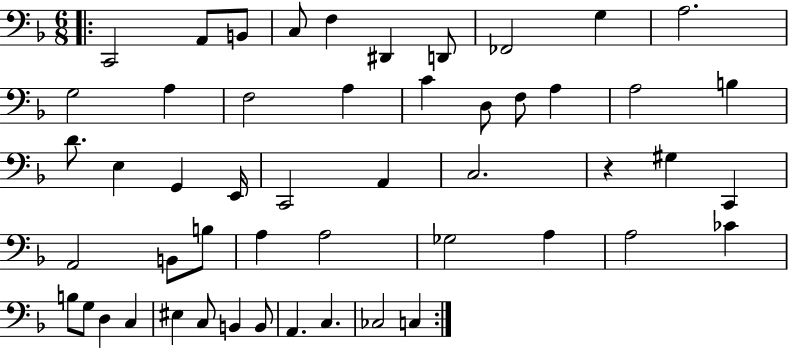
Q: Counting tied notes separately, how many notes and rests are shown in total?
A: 51